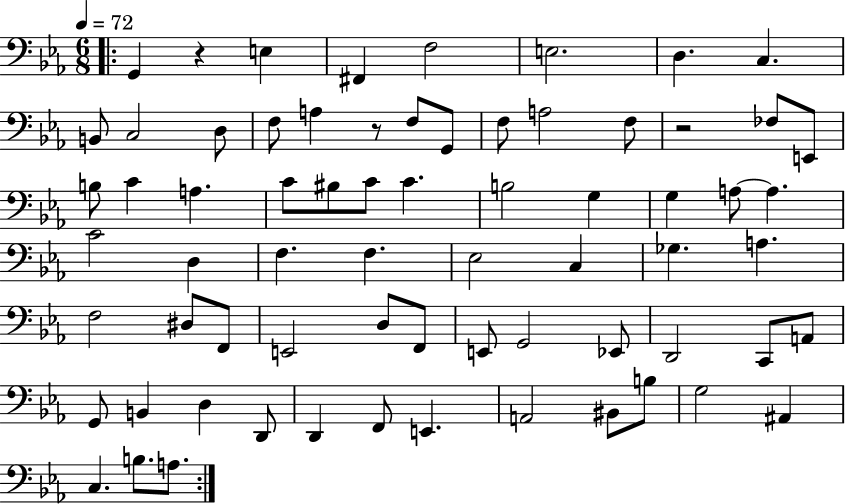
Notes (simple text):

G2/q R/q E3/q F#2/q F3/h E3/h. D3/q. C3/q. B2/e C3/h D3/e F3/e A3/q R/e F3/e G2/e F3/e A3/h F3/e R/h Fb3/e E2/e B3/e C4/q A3/q. C4/e B#3/e C4/e C4/q. B3/h G3/q G3/q A3/e A3/q. C4/h D3/q F3/q. F3/q. Eb3/h C3/q Gb3/q. A3/q. F3/h D#3/e F2/e E2/h D3/e F2/e E2/e G2/h Eb2/e D2/h C2/e A2/e G2/e B2/q D3/q D2/e D2/q F2/e E2/q. A2/h B#2/e B3/e G3/h A#2/q C3/q. B3/e. A3/e.